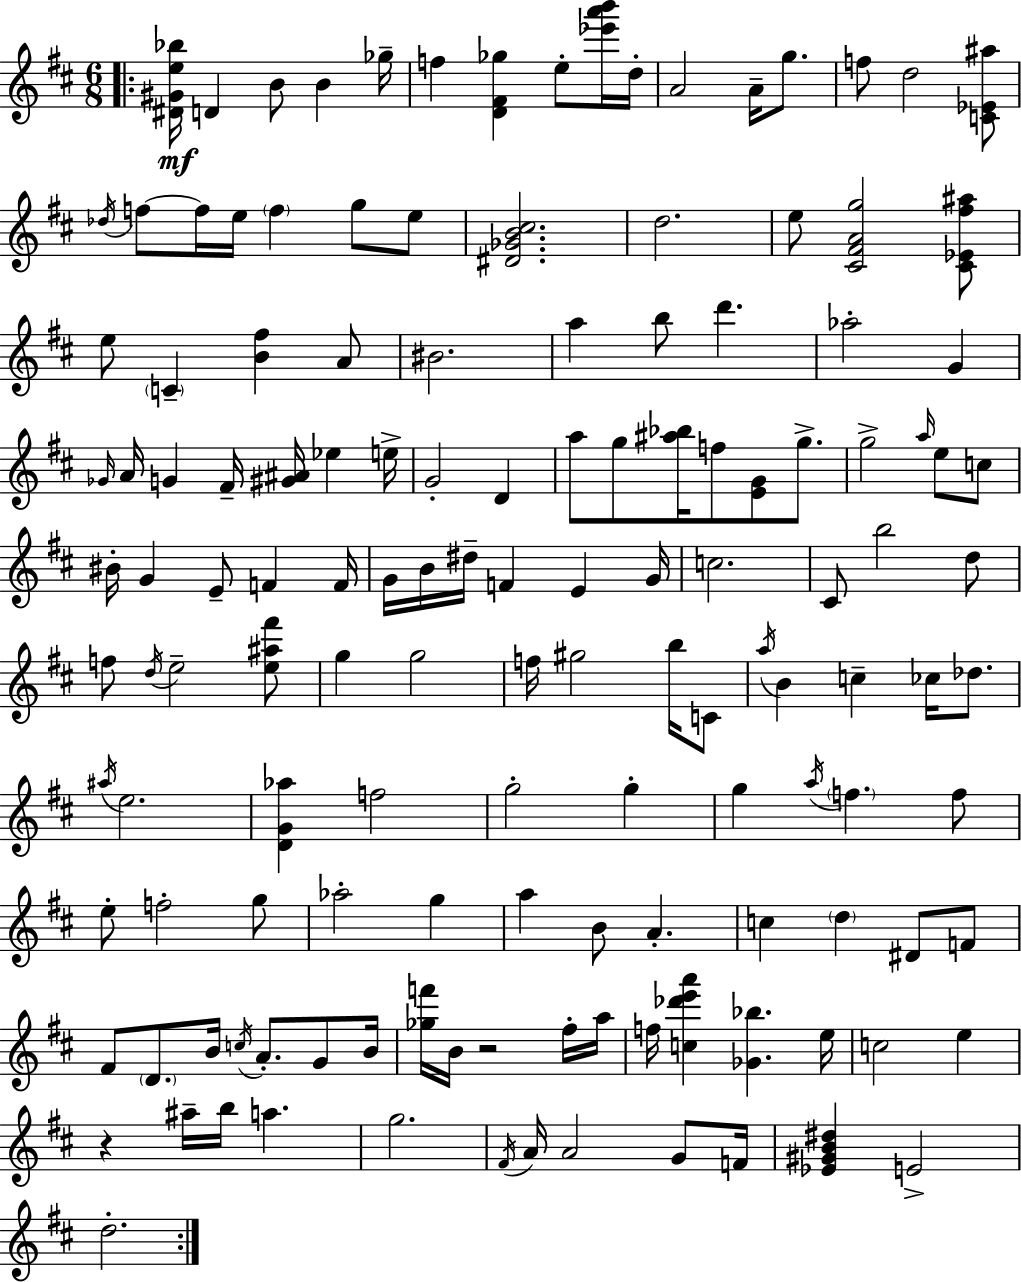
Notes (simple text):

[D#4,G#4,E5,Bb5]/s D4/q B4/e B4/q Gb5/s F5/q [D4,F#4,Gb5]/q E5/e [Eb6,A6,B6]/s D5/s A4/h A4/s G5/e. F5/e D5/h [C4,Eb4,A#5]/e {Db5/s} F5/e F5/s E5/s F5/q G5/e E5/e [D#4,Gb4,B4,C#5]/h. D5/h. E5/e [C#4,F#4,A4,G5]/h [C#4,Eb4,F#5,A#5]/e E5/e C4/q [B4,F#5]/q A4/e B#4/h. A5/q B5/e D6/q. Ab5/h G4/q {Gb4/s} A4/s G4/q F#4/s [G#4,A#4]/s Eb5/q E5/s G4/h D4/q A5/e G5/e [A#5,Bb5]/s F5/e [E4,G4]/e G5/e. G5/h {A5/s} E5/e C5/e B#4/s G4/q E4/e F4/q F4/s G4/s B4/s D#5/s F4/q E4/q G4/s C5/h. C#4/e B5/h D5/e F5/e {D5/s} E5/h [E5,A#5,F#6]/e G5/q G5/h F5/s G#5/h B5/s C4/e {A5/s} B4/q C5/q Cb5/s Db5/e. {A#5/s} E5/h. [D4,G4,Ab5]/q F5/h G5/h G5/q G5/q {A5/s} F5/q. F5/e E5/e F5/h G5/e Ab5/h G5/q A5/q B4/e A4/q. C5/q D5/q D#4/e F4/e F#4/e D4/e. B4/s {C5/s} A4/e. G4/e B4/s [Gb5,F6]/s B4/s R/h F#5/s A5/s F5/s [C5,Db6,E6,A6]/q [Gb4,Bb5]/q. E5/s C5/h E5/q R/q A#5/s B5/s A5/q. G5/h. {F#4/s} A4/s A4/h G4/e F4/s [Eb4,G#4,B4,D#5]/q E4/h D5/h.